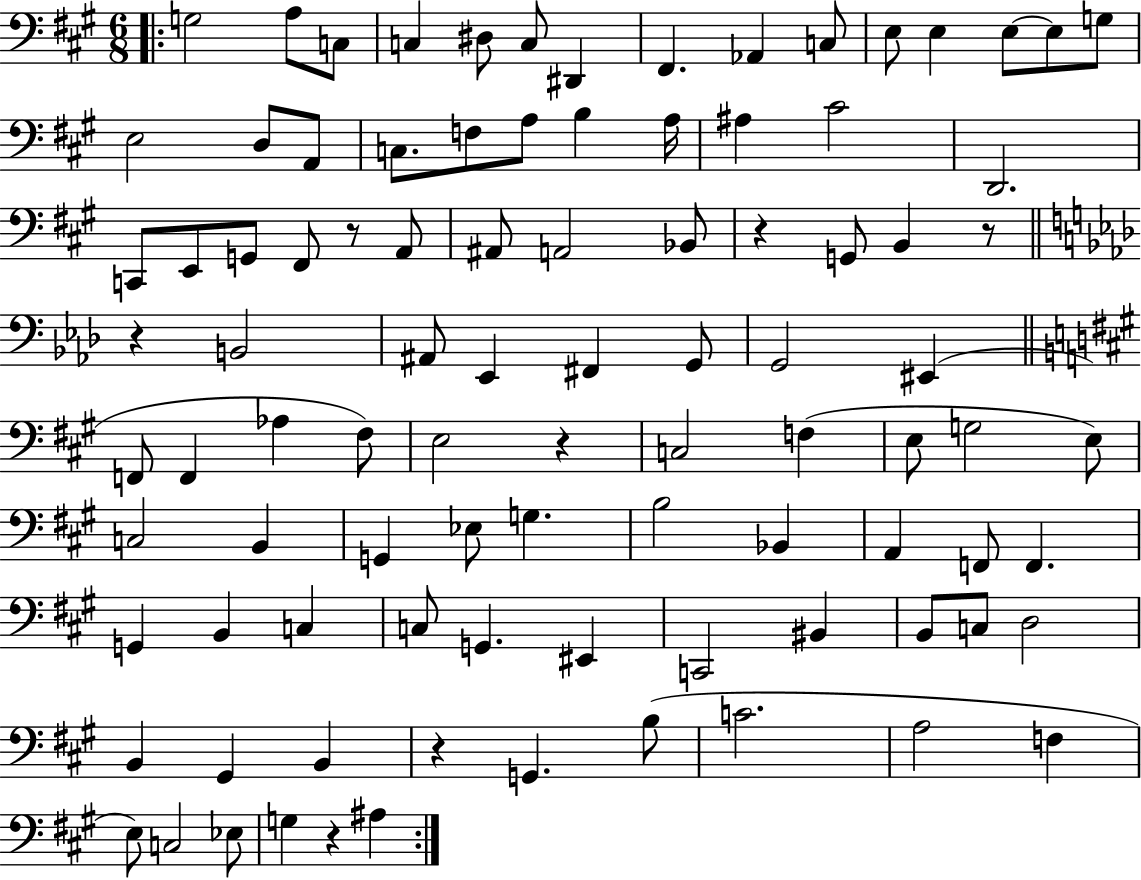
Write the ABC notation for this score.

X:1
T:
M:6/8
L:1/8
K:A clef=bass
|: =G,4 A, =C, | =C,2 ^D, =C, ^D,,2 | F,,3 _A,,2 =C, | E, E,2 E,- E, =G, |
E,4 D, A,, | =C,3/2 =F, A, B,2 A,/2 | ^A,2 C4 | D,,6 |
=C,, E,, =G,, F,, z A,, | ^A,, =A,,4 _B,, | z2 =G,, B,,2 z ||
K:Ab clef=bass
z2 =B,,4 | ^A,, E,,2 ^F,,2 G,, | G,,4 (^E,,2 ||
K:A clef=bass
=F,, =F,,2 _A,2 ^F,) | E,4 z2 | =C,4 (=F,2 | E, =G,4 E,) |
=C,4 B,,2 | =G,,2 _E, =G,3 | B,4 _B,,2 | A,,2 =F,, =F,,3 |
=G,,2 B,,2 =C,2 | =C, =G,,3 ^E,,2 | =C,,4 ^B,,2 | B,, =C, D,4 |
B,,2 G,,2 B,,2 | z2 =G,,3 (B, | =C6 | A,4 =F,2 |
E,) =C,4 _E, | =G,2 z2 ^A,2 :|